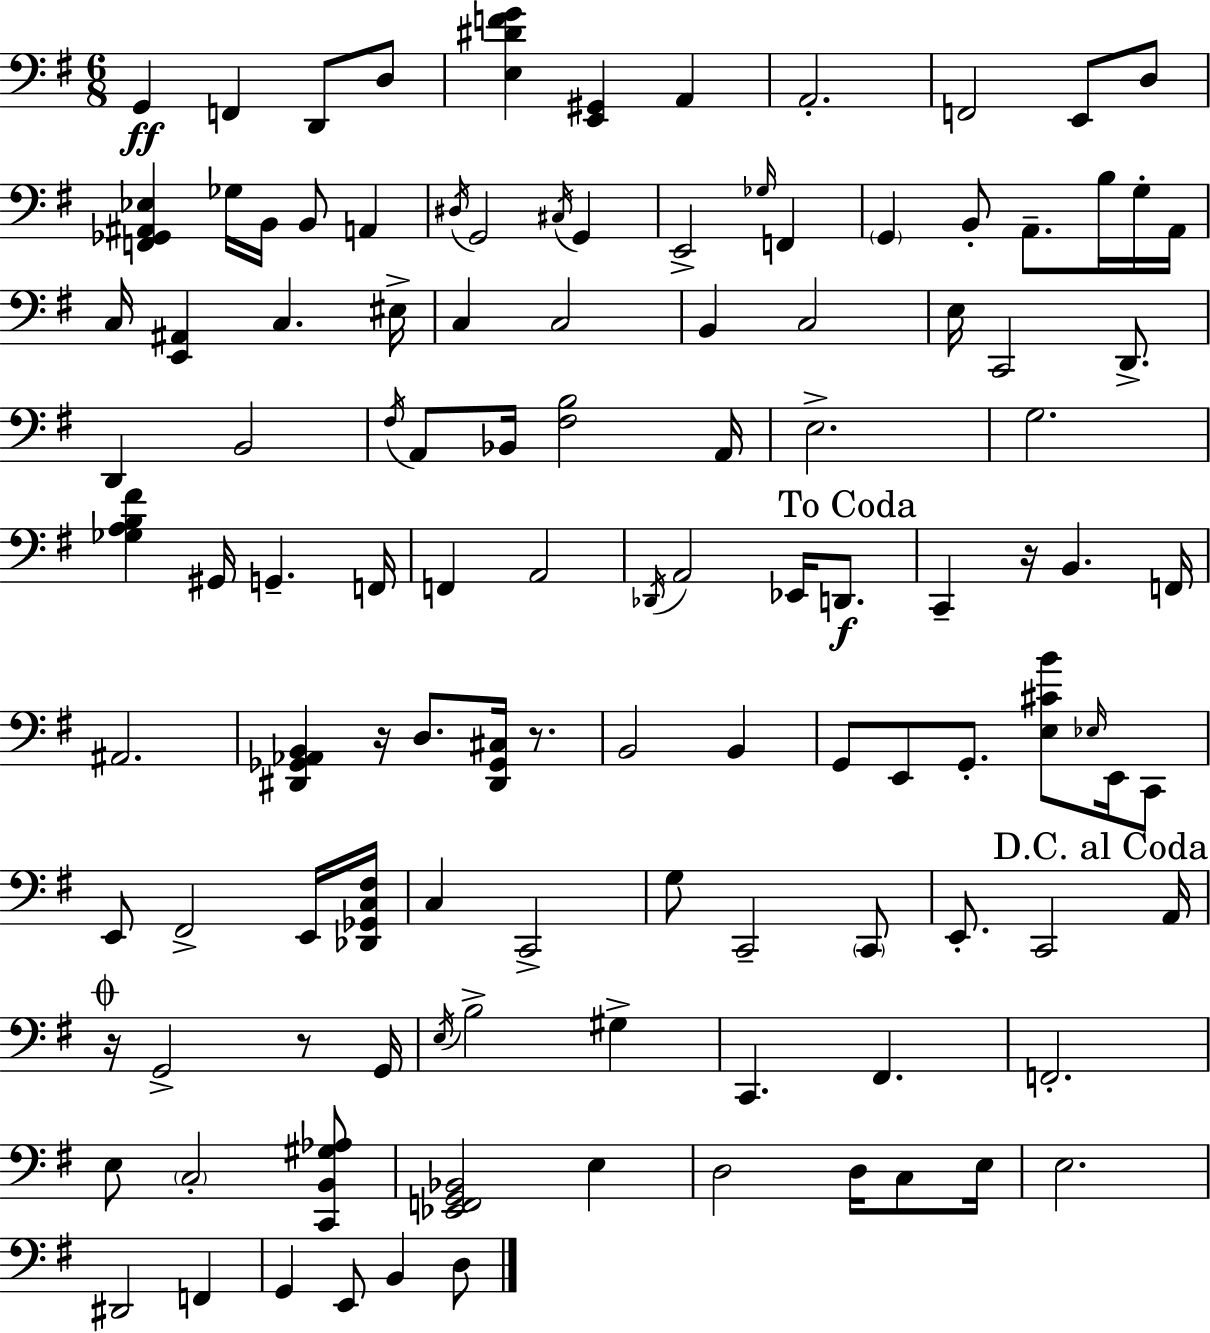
{
  \clef bass
  \numericTimeSignature
  \time 6/8
  \key g \major
  g,4\ff f,4 d,8 d8 | <e dis' f' g'>4 <e, gis,>4 a,4 | a,2.-. | f,2 e,8 d8 | \break <f, ges, ais, ees>4 ges16 b,16 b,8 a,4 | \acciaccatura { dis16 } g,2 \acciaccatura { cis16 } g,4 | e,2-> \grace { ges16 } f,4 | \parenthesize g,4 b,8-. a,8.-- b16 g16-. a,16 | \break c16 <e, ais,>4 c4. eis16-> | c4 c2 | b,4 c2 | e16 c,2 d,8.-> | \break d,4 b,2 | \acciaccatura { fis16 } a,8 bes,16 <fis b>2 a,16 | e2.-> | g2. | \break <ges a b fis'>4 gis,16 g,4.-- f,16 | f,4 a,2 | \acciaccatura { des,16 } a,2 ees,16 d,8.\f | \once \override Score.RehearsalMark.break-visibility = #begin-of-line-invisible \once \override Score.RehearsalMark.self-alignment-X = #RIGHT \mark "To Coda" c,4-- r16 b,4. f,16 | \break ais,2. | <dis, ges, aes, b,>4 r16 d8. <dis, ges, cis>16 r8. | b,2 b,4 | g,8 e,8 g,8.-. <e cis' b'>8 \grace { ees16 } e,16 c,8 | \break e,8 fis,2-> e,16 <des, ges, c fis>16 | c4 c,2-> | g8 c,2-- \parenthesize c,8 | e,8.-. c,2 a,16 | \break \once \override Score.RehearsalMark.break-visibility = #begin-of-line-invisible \once \override Score.RehearsalMark.self-alignment-X = #RIGHT \mark "D.C. al Coda" <>^\markup { \musicglyph "scripts.coda" } r16 g,2-> r8 g,16 | \acciaccatura { e16 } b2-> gis4-> | c,4. fis,4. | f,2.-. | \break e8 \parenthesize c2-. <c, b, gis aes>8 | <ees, f, g, bes,>2 e4 | d2 d16 c8 e16 | e2. | \break dis,2 f,4 | g,4 e,8 b,4 d8 | \bar "|."
}